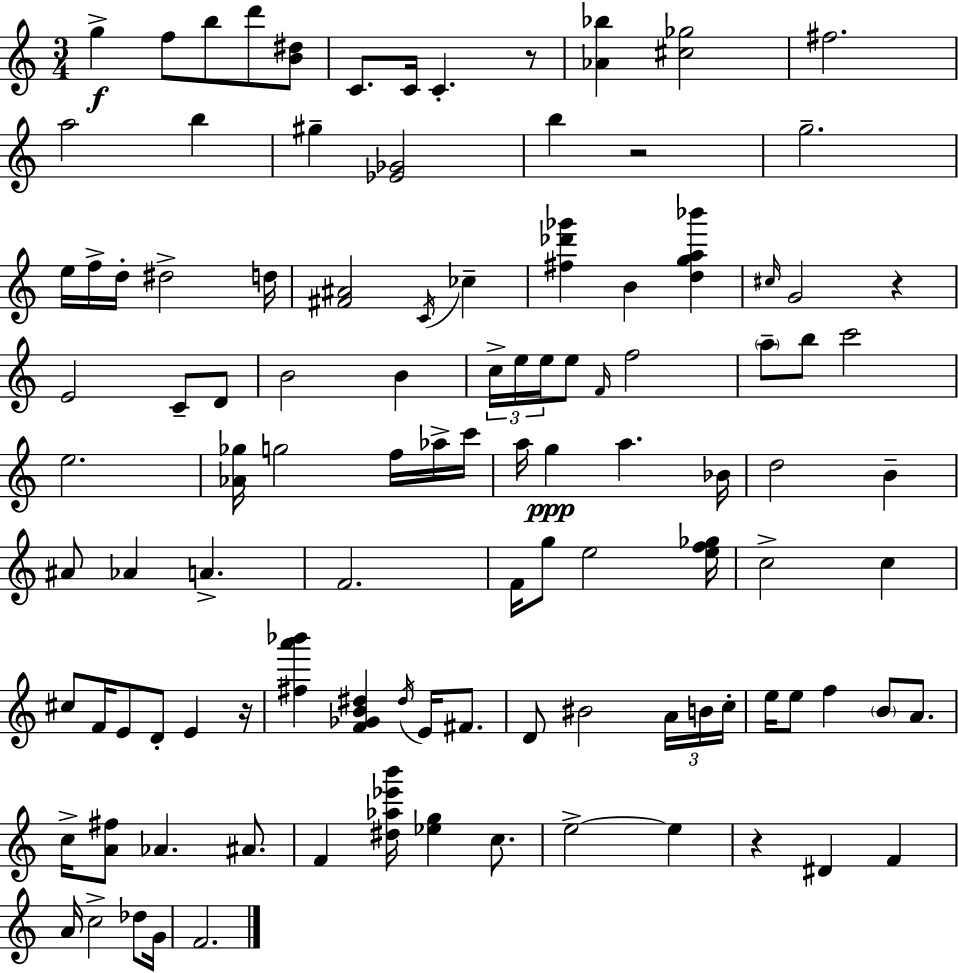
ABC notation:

X:1
T:
M:3/4
L:1/8
K:C
!f!!accent!g2 f b d' [B^d] | C3/2 C/2 .C3 z | [_A_b]2 [^c_g]4 | ^f6 |
a4 b2 | !tenuto!^g2 [_E_G]4 | b2 z4 | !tenuto!g6 |
e/2 !accent!f/2 .d/2 !accent!^d4 =d/2 | [^F^A]4 {/C/2} !tenuto!_c2 | [^f_d'_g']2 B2 [=d=ga_b']2 | {^c/2} G4 z2 |
E4 !tenuto!C D | B4 B2 | (3!accent!c/2 e/2 e/2 e {F/2} f4 | !tenuto!a b c'4 |
e6 | [_A_g]/2 =g4 f/2 !accent!_a/2 c'/2 | a/2 !ppp!g2 a3 _B/2 | d4 !tenuto!B2 |
^A _A2 !accent!=A3 | F6 | F/2 g e4 [ef_g]/2 | !accent!c4 c2 |
^c F/2 E .D E2 z/2 | [^fa'_b']2 [=F_G=B^d]2 {/^d/2} E/2 ^F3/2 | D ^B4 (3A/2 =B/2 .c/2 | e/2 e f2 B A3/2 |
!accent!c/2 [A^f] _A3 ^A3/2 | F2 [^d_a_e'b']/2 [_eg]2 c3/2 | !accent!e4- e2 | z2 ^D2 F2 |
A/2 !accent!c4 _d G/2 | F6 |]